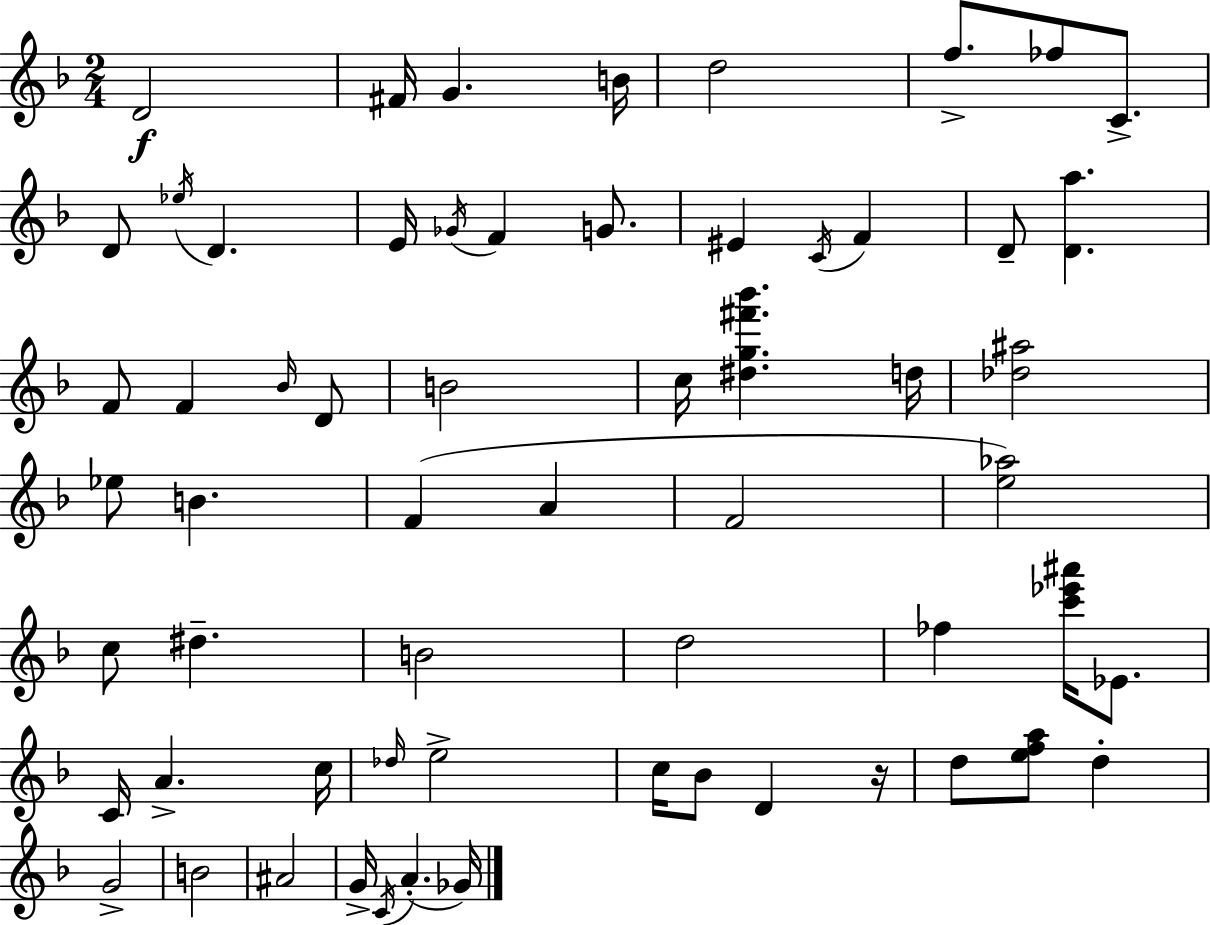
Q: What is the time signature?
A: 2/4